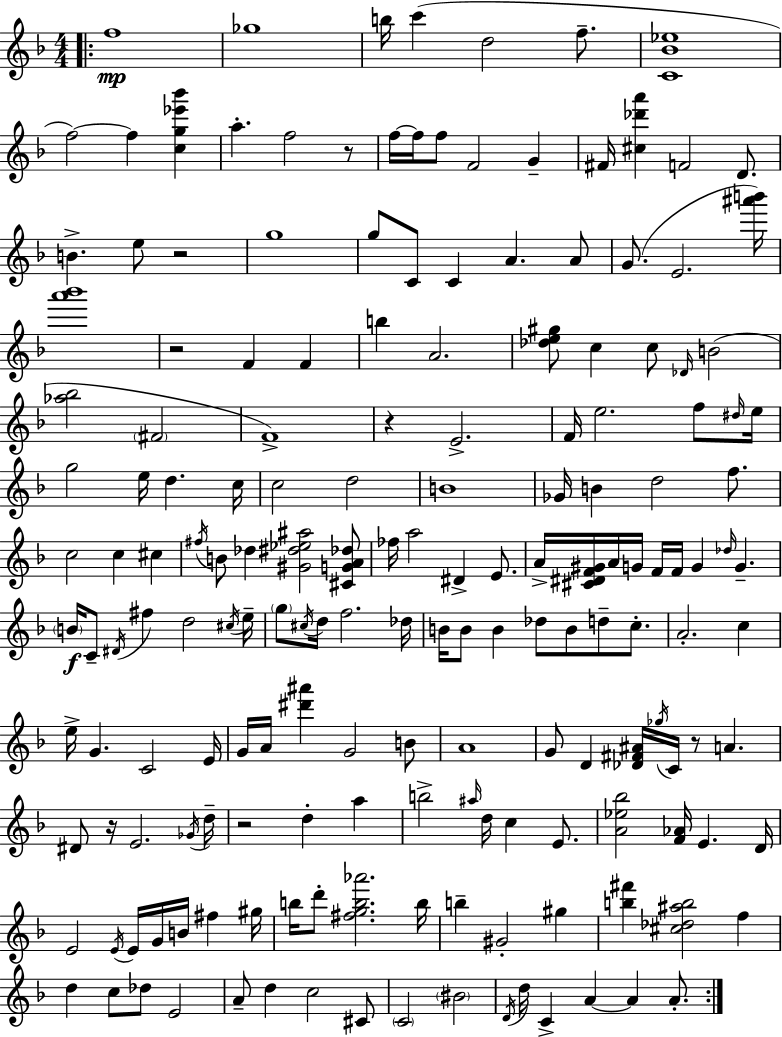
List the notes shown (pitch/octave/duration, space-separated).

F5/w Gb5/w B5/s C6/q D5/h F5/e. [C4,Bb4,Eb5]/w F5/h F5/q [C5,G5,Eb6,Bb6]/q A5/q. F5/h R/e F5/s F5/s F5/e F4/h G4/q F#4/s [C#5,Db6,A6]/q F4/h D4/e. B4/q. E5/e R/h G5/w G5/e C4/e C4/q A4/q. A4/e G4/e. E4/h. [A#6,B6]/s [A6,Bb6]/w R/h F4/q F4/q B5/q A4/h. [Db5,E5,G#5]/e C5/q C5/e {Db4/s} B4/h [Ab5,Bb5]/h F#4/h F4/w R/q E4/h. F4/s E5/h. F5/e {D#5/s} E5/s G5/h E5/s D5/q. C5/s C5/h D5/h B4/w Gb4/s B4/q D5/h F5/e. C5/h C5/q C#5/q {F#5/s} B4/e Db5/q [G#4,D#5,Eb5,A#5]/h [C#4,G4,A4,Db5]/e Fb5/s A5/h D#4/q E4/e. A4/s [C#4,D#4,F4,G#4]/s A4/s G4/s F4/s F4/s G4/q {Db5/s} G4/q. B4/s C4/e {D#4/s} F#5/q D5/h {C#5/s} E5/s G5/e {C#5/s} D5/s F5/h. Db5/s B4/s B4/e B4/q Db5/e B4/e D5/e C5/e. A4/h. C5/q E5/s G4/q. C4/h E4/s G4/s A4/s [D#6,A#6]/q G4/h B4/e A4/w G4/e D4/q [Db4,F#4,A#4]/s {Gb5/s} C4/s R/e A4/q. D#4/e R/s E4/h. {Gb4/s} D5/s R/h D5/q A5/q B5/h {A#5/s} D5/s C5/q E4/e. [A4,Eb5,Bb5]/h [F4,Ab4]/s E4/q. D4/s E4/h {E4/s} E4/s G4/s B4/s F#5/q G#5/s B5/s D6/e [F#5,G5,B5,Ab6]/h. B5/s B5/q G#4/h G#5/q [B5,F#6]/q [C#5,Db5,A#5,B5]/h F5/q D5/q C5/e Db5/e E4/h A4/e D5/q C5/h C#4/e C4/h B#4/h {D4/s} D5/s C4/q A4/q A4/q A4/e.